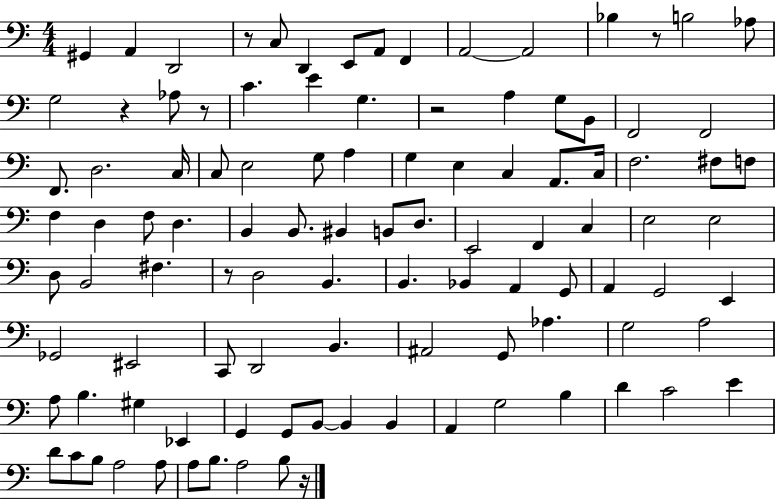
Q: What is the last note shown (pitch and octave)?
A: B3